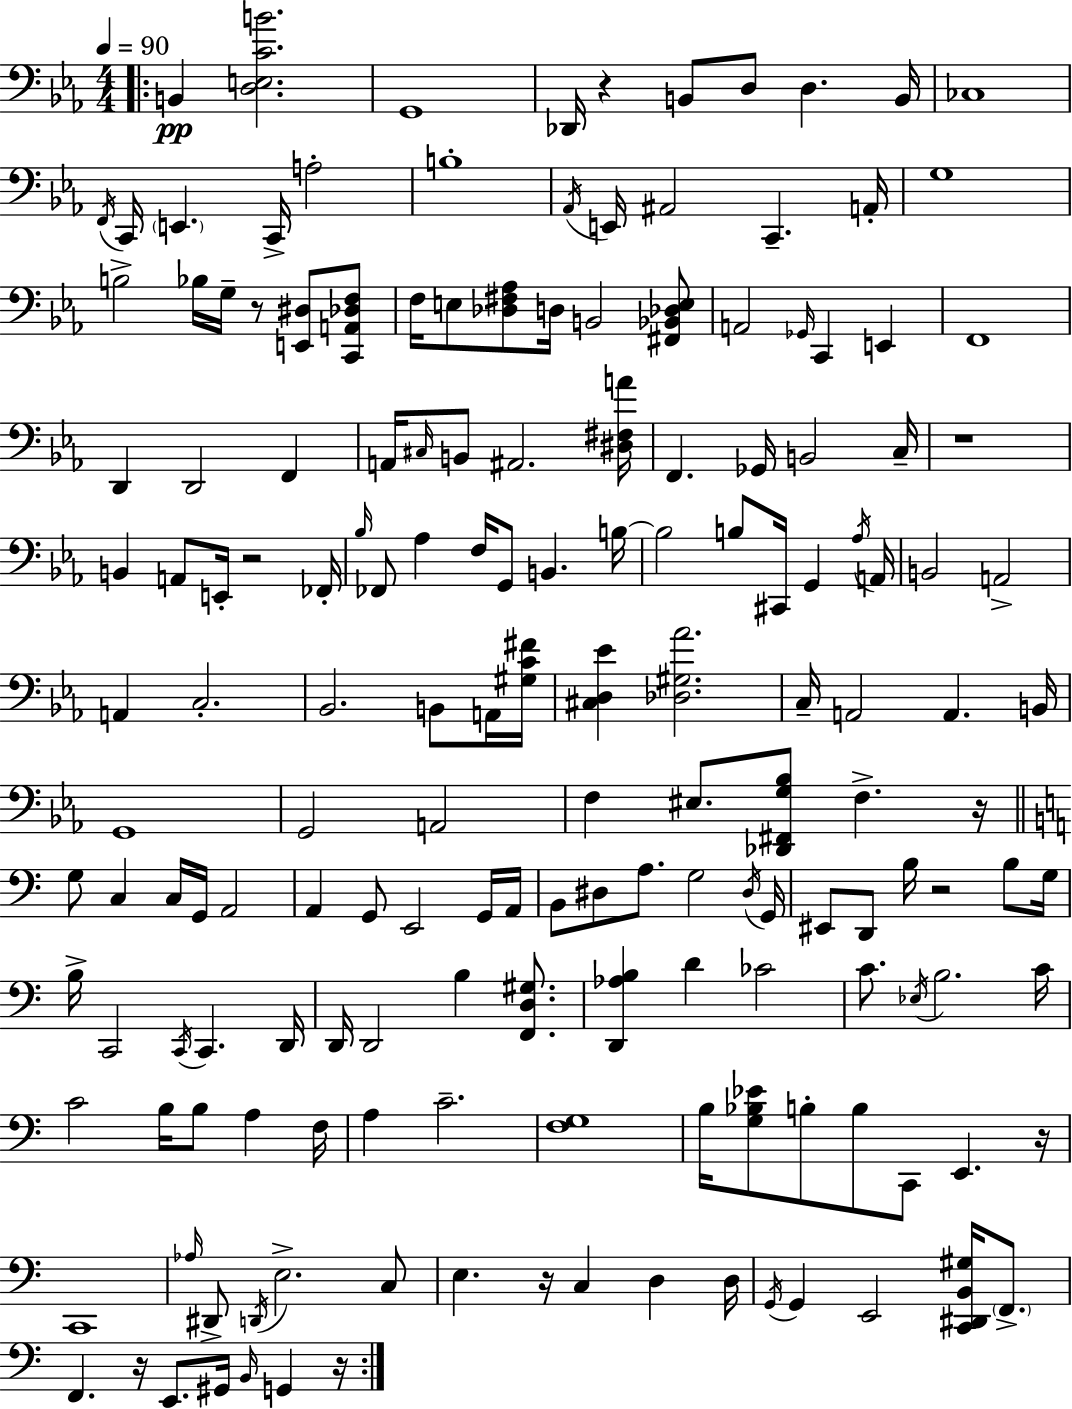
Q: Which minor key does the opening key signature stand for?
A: C minor